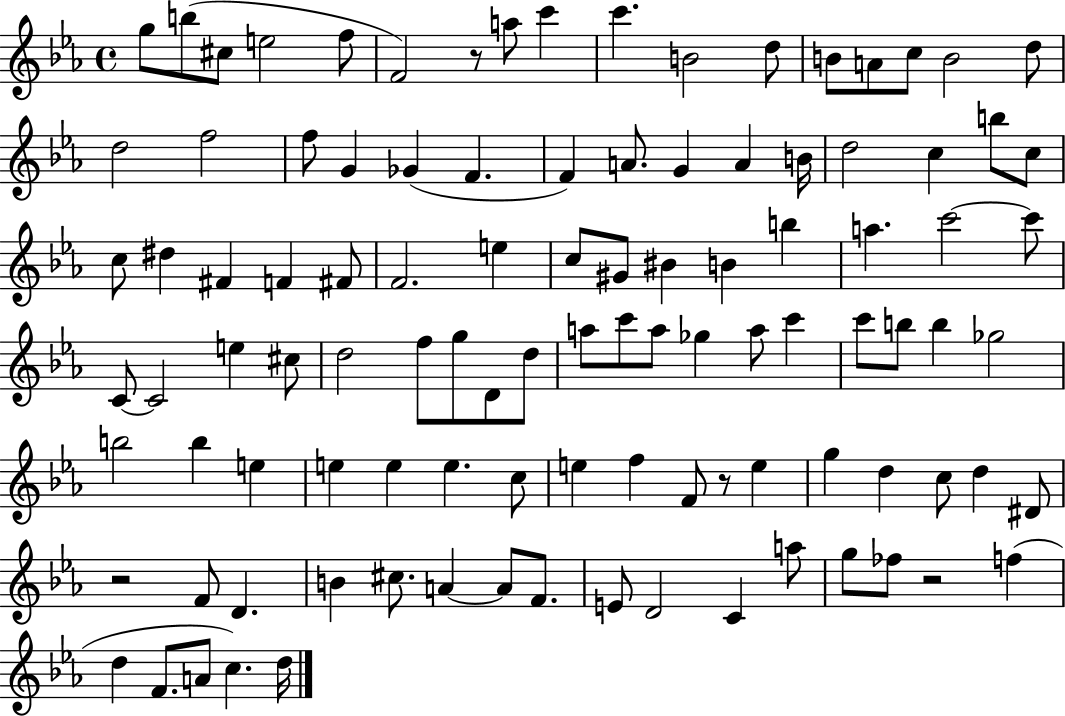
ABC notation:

X:1
T:
M:C
L:1/8
K:Eb
g (=b ^c =e4 f | F4) z =a c'2 | c'3 =B4 d | =B =A c =B4 d |
d4 f4 | f G2 (_G2 F3 | F2) =A3/2 G2 =A2 =B/2 | d4 c2 =b c |
c ^d2 ^F2 =F2 ^F | F6 =e2 | c ^G ^B2 =B2 =b2 | =a3 c'4- c' |
C- C4 =e2 ^c | d4 f g D d | =a c' =a _g2 =a c'2 | c' =b =b2 _g4 |
=b4 =b2 =e2 | =e2 =e2 =e3 c | =e2 f2 F z =e2 | g2 d2 c d2 ^D |
z4 F D3 | =B2 ^c3/2 =A2- =A F3/2 | =E D4 C2 =a | g _f z4 (=f2 |
d2 F3/2 =A c3) d/2 |]